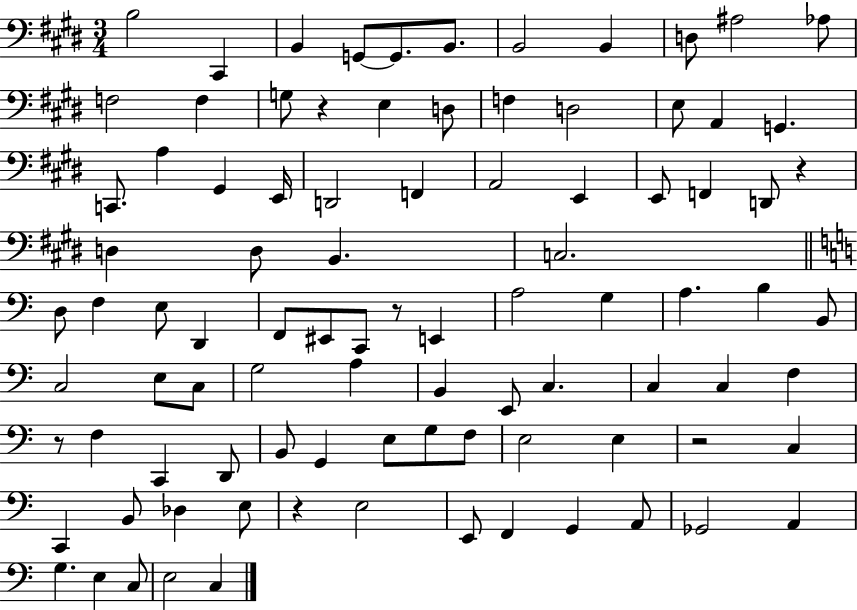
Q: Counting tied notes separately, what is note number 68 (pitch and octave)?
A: F3